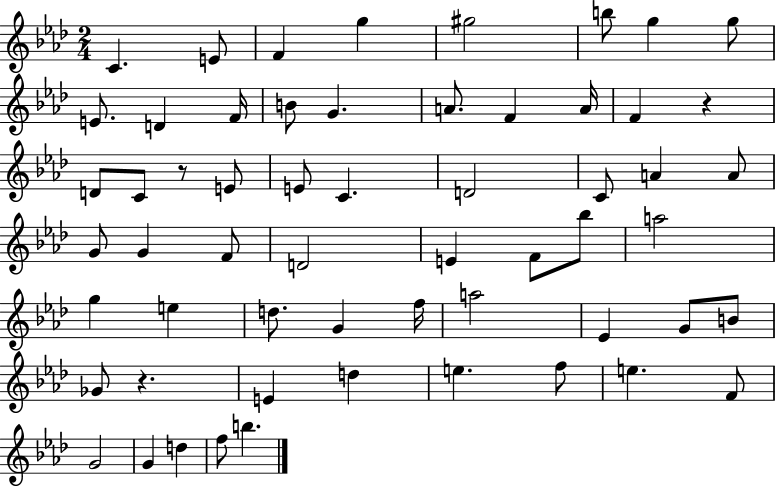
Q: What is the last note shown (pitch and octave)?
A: B5